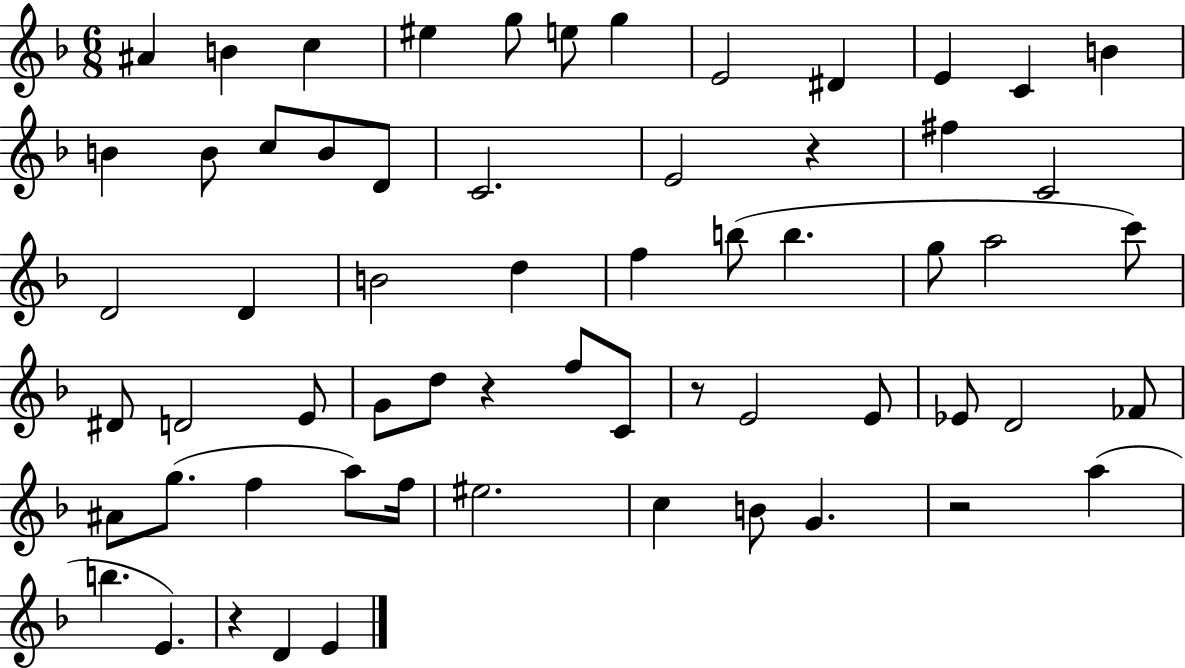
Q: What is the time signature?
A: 6/8